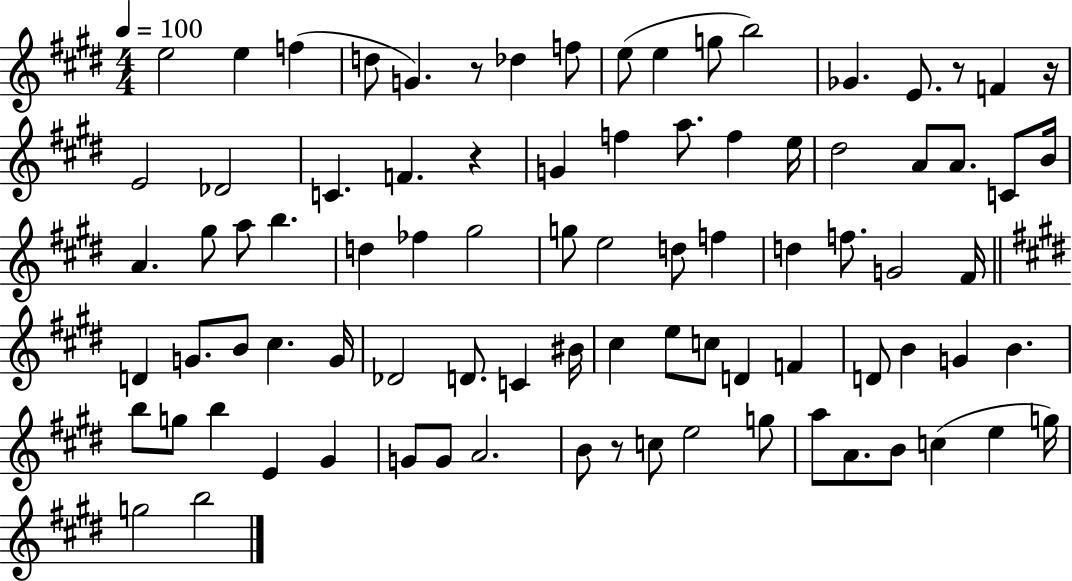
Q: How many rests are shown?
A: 5